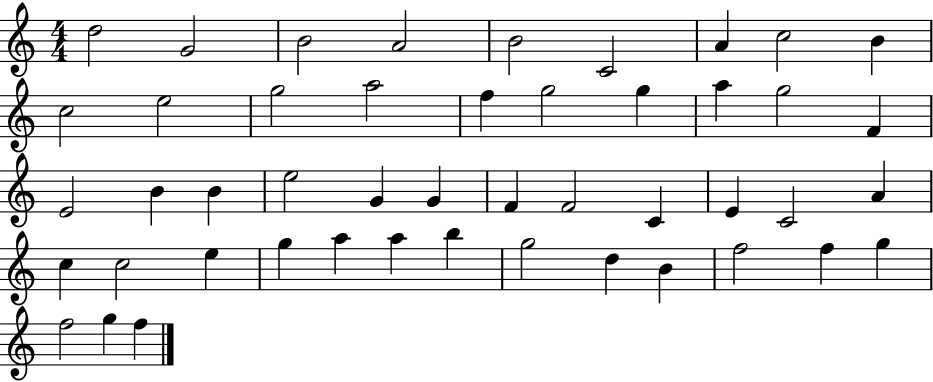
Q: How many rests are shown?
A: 0